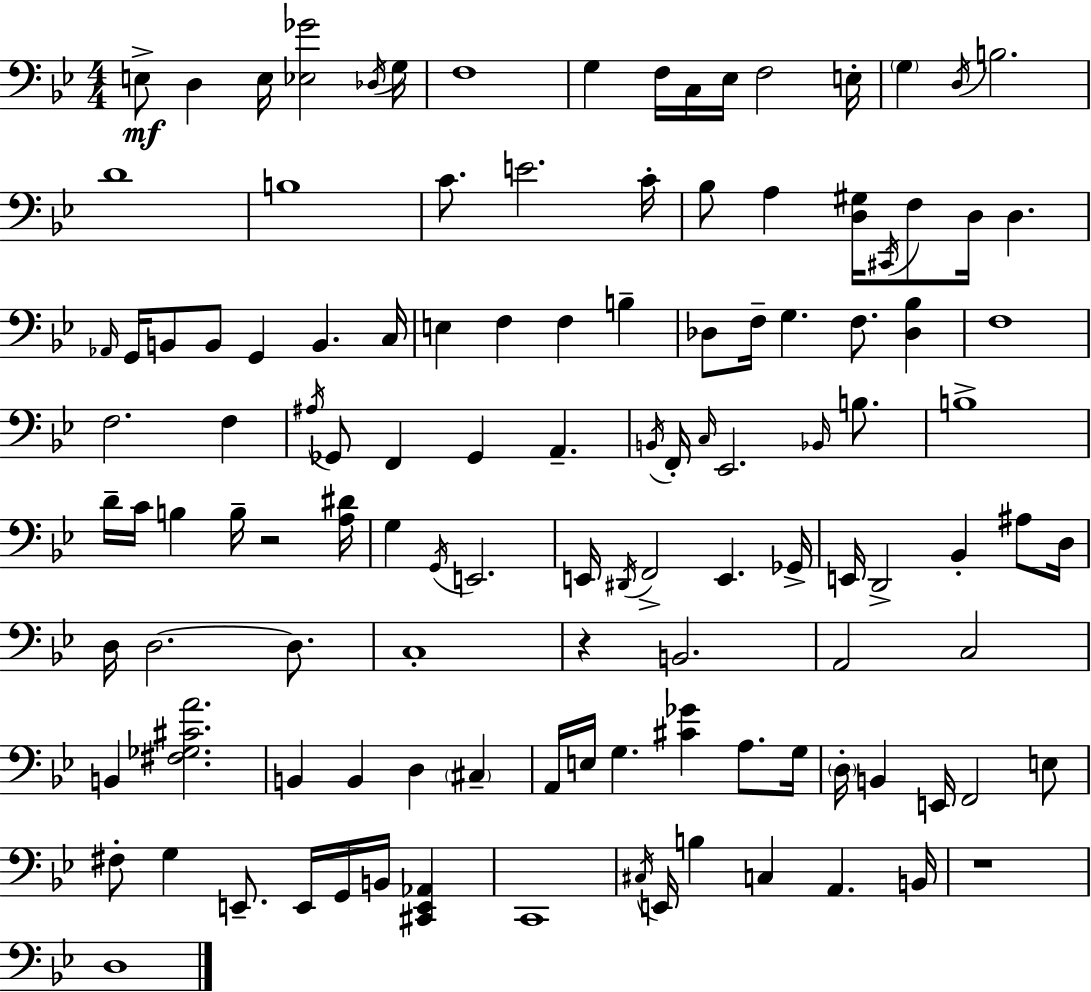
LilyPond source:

{
  \clef bass
  \numericTimeSignature
  \time 4/4
  \key g \minor
  e8->\mf d4 e16 <ees ges'>2 \acciaccatura { des16 } g16 | f1 | g4 f16 c16 ees16 f2 e16-. | \parenthesize g4 \acciaccatura { d16 } b2. | \break d'1 | b1 | c'8. e'2. c'16-. | bes8 a4 <d gis>16 \acciaccatura { cis,16 } f8 d16 d4. | \break \grace { aes,16 } g,16 b,8 b,8 g,4 b,4. c16 | e4 f4 f4 b4-- | des8 f16-- g4. f8. <des bes>4 | f1 | \break f2. f4 | \acciaccatura { ais16 } ges,8 f,4 ges,4 a,4.-- | \acciaccatura { b,16 } f,16-. \grace { c16 } ees,2. \grace { bes,16 } b8. | b1-> | \break d'16-- c'16 b4 b16-- r2 <a dis'>16 | g4 \acciaccatura { g,16 } e,2. | e,16 \acciaccatura { dis,16 } f,2-> e,4. ges,16-> | e,16 d,2-> bes,4-. ais8 d16 | \break d16 d2.~ d8. | c1-. | r4 b,2. | a,2 c2 | \break b,4 <fis ges cis' a'>2. | b,4 b,4 d4 \parenthesize cis4-- | a,16 e16 g4. <cis' ges'>4 a8. g16 | \parenthesize d16-. b,4 e,16 f,2 e8 | \break fis8-. g4 e,8.-- e,16 g,16 b,16 <cis, e, aes,>4 | c,1 | \acciaccatura { cis16 } e,16 b4 c4 a,4. b,16 | r1 | \break d1 | \bar "|."
}